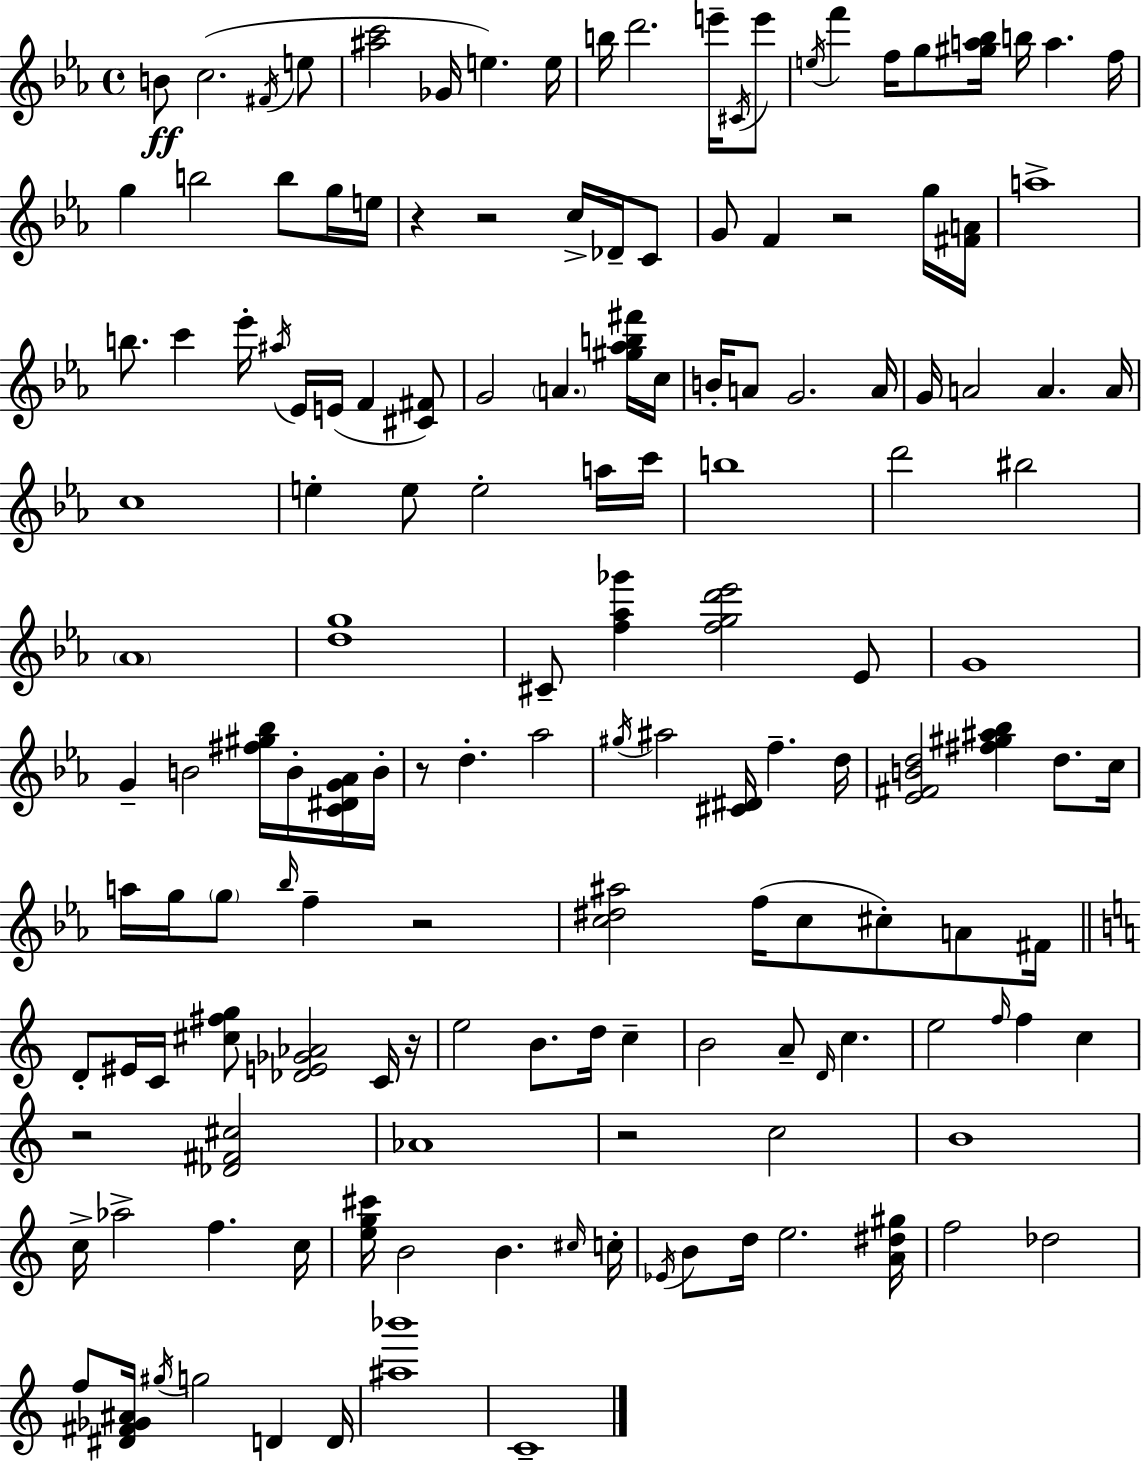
X:1
T:
M:C
L:1/8
K:Eb
!ff!=B (c6 {/^F/2} =e | [^ac']4 _G/2 =e3) =e/2 | =b/2 d'6 !tenuto!=e'/2 {/^C/2} =e' | {/=e/2} f'2 f/2 g [^g=ab]/2 =b/2 =a3 f/2 |
g2 =b4 =b g/2 =e/2 | z2 z4 !accent!c/2 !tenuto!_D/2 C | G F2 z4 g/2 [^F=A]/2 | !accent!=a8 |
=b3/2 c'2 .e'/2 {/^a/2} E/2 (=E/2 F2 [^C^F]) | G4 =A3 [^g_a=b^f']/2 c/2 | .=B/2 =A G6 =A/2 | G/2 =A4 =A3 =A/2 |
c8 | .=e2 =e .=e4 =a/2 c'/2 | =b8 | d'4 ^b4 |
A8 | [dg]8 | !tenuto!^C [fa_g']2 [f=gd'e']4 E | G8 |
!tenuto!G2 =B4 [^f^g_b]/2 .=B/2 [C^D=GA]/2 .=B/2 | z .d3 a4 | {/^g/2} ^a4 [^C^D]/2 !tenuto!f3 =d/2 | [E^F=Bd]4 [^f^g^a_b]2 d3/2 c/2 |
=a/2 g/2 g {b/2} !tenuto!f2 z4 | [c^d^a]4 (f/2 c .^c) =A ^F/2 ||
K:C
.D ^E/2 C/2 [^c^fg] [_D=E_G_A]4 =C/2 z/2 | e4 B3/2 d/2 !tenuto!c2 | B4 !tenuto!A {D/2} c3 | e4 {f/2} f2 c2 |
z4 [_D^F^c]4 | _A8 | z4 c4 | B8 |
!accent!c/2 !accent!_a4 f3 c/2 | [eg^c']/2 B4 B3 {^c/2} .=c/2 | {/_E/2} B d/2 =e6 [A^d^g]/2 | f4 _d4 |
f [^D^F_G^A]/2 {/^g/2} =g4 =D2 =D/2 | [^a_b']8 | !tenuto!C8 |]